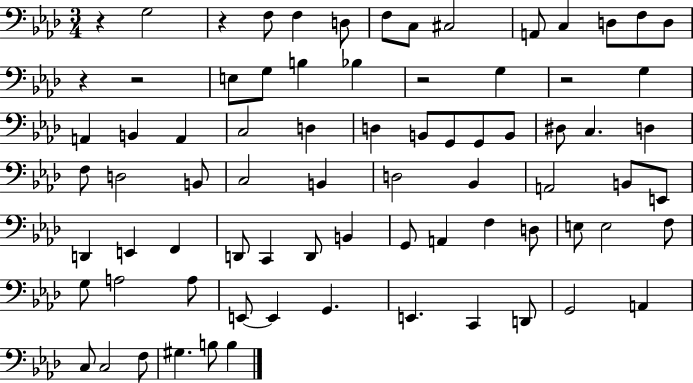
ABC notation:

X:1
T:
M:3/4
L:1/8
K:Ab clef=bass
z2 G,4 | z2 F, F,2 =D, | F, C, ^C,4 | =A,, C,2 =D, F, =D, |
z2 z4 | =E, G, =B,2 _B,2 | z4 G,2 | z4 G,2 |
=A,,2 =B,,2 =A,,2 | C,4 =D,2 | =D,2 =B,, G,, G,, =B,, | ^D, C,3 =D,2 |
F, =D,4 =B,, | C,4 =B,,2 | =D,4 B,,2 | =A,,4 =B,, =E,, |
=D,,2 =E,,2 F,,2 | =D,, C,,2 =D,, =B,,2 | G,, =A,,2 F,2 =D, | =E, =E,4 F, |
G, =A,4 =A, | =E,,- =E,,2 G,,3 | =E,,3 C,,2 =D,, | G,,4 =A,,2 |
C, C,4 F, | ^G,3 =B, =B,2 |]